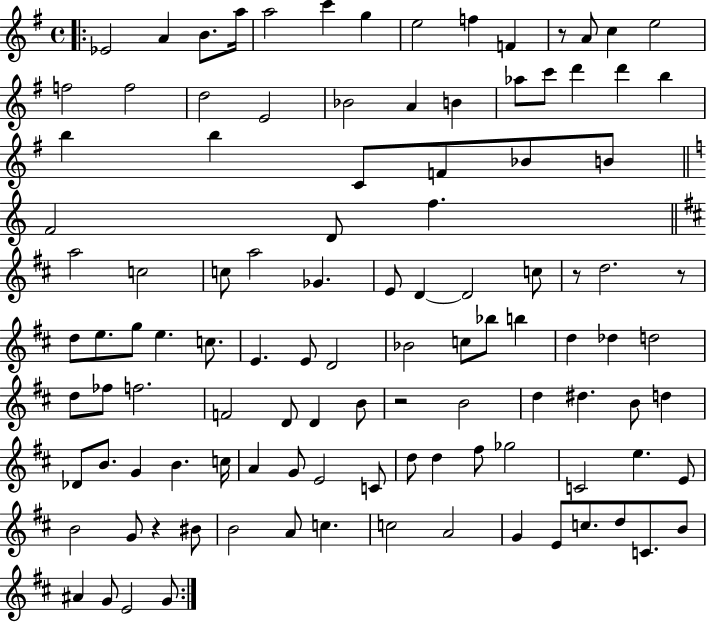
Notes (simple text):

Eb4/h A4/q B4/e. A5/s A5/h C6/q G5/q E5/h F5/q F4/q R/e A4/e C5/q E5/h F5/h F5/h D5/h E4/h Bb4/h A4/q B4/q Ab5/e C6/e D6/q D6/q B5/q B5/q B5/q C4/e F4/e Bb4/e B4/e F4/h D4/e F5/q. A5/h C5/h C5/e A5/h Gb4/q. E4/e D4/q D4/h C5/e R/e D5/h. R/e D5/e E5/e. G5/e E5/q. C5/e. E4/q. E4/e D4/h Bb4/h C5/e Bb5/e B5/q D5/q Db5/q D5/h D5/e Fb5/e F5/h. F4/h D4/e D4/q B4/e R/h B4/h D5/q D#5/q. B4/e D5/q Db4/e B4/e. G4/q B4/q. C5/s A4/q G4/e E4/h C4/e D5/e D5/q F#5/e Gb5/h C4/h E5/q. E4/e B4/h G4/e R/q B#4/e B4/h A4/e C5/q. C5/h A4/h G4/q E4/e C5/e. D5/e C4/e. B4/e A#4/q G4/e E4/h G4/e